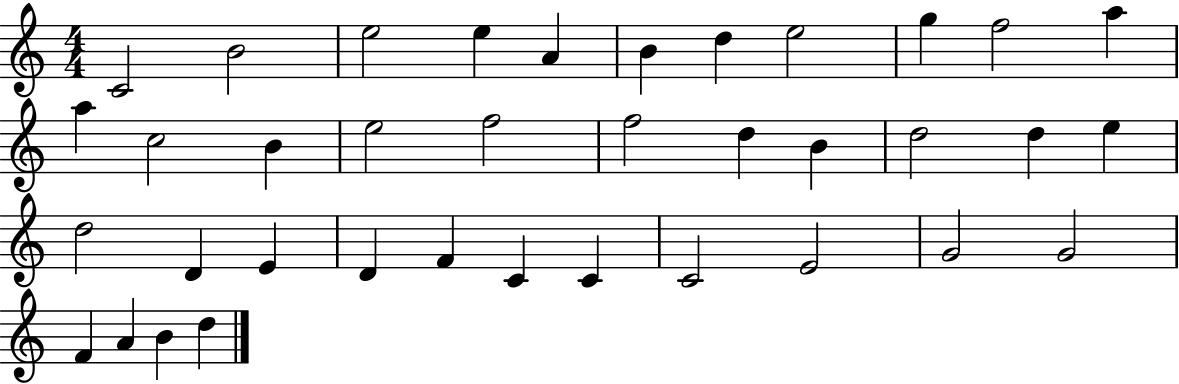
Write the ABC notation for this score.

X:1
T:
M:4/4
L:1/8
K:C
C4 B4 | e4 e2 A2 | B2 d2 e4 | g2 f4 a2 |
a2 c4 B2 | e4 f4 | f4 d2 B2 | d4 d2 e2 |
d4 D2 E2 | D2 F2 C2 C2 | C4 E4 | G4 G4 |
F2 A2 B2 d2 |]